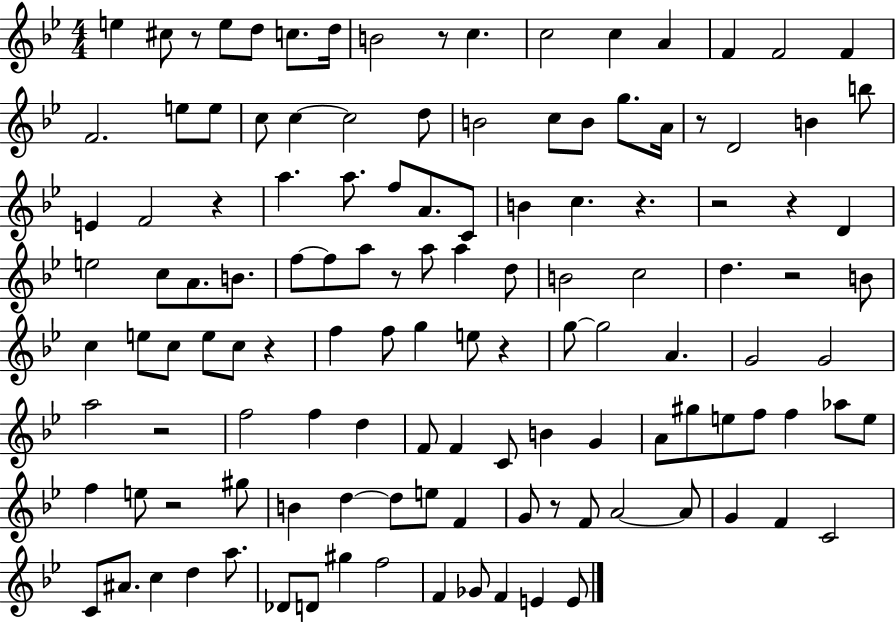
E5/q C#5/e R/e E5/e D5/e C5/e. D5/s B4/h R/e C5/q. C5/h C5/q A4/q F4/q F4/h F4/q F4/h. E5/e E5/e C5/e C5/q C5/h D5/e B4/h C5/e B4/e G5/e. A4/s R/e D4/h B4/q B5/e E4/q F4/h R/q A5/q. A5/e. F5/e A4/e. C4/e B4/q C5/q. R/q. R/h R/q D4/q E5/h C5/e A4/e. B4/e. F5/e F5/e A5/e R/e A5/e A5/q D5/e B4/h C5/h D5/q. R/h B4/e C5/q E5/e C5/e E5/e C5/e R/q F5/q F5/e G5/q E5/e R/q G5/e G5/h A4/q. G4/h G4/h A5/h R/h F5/h F5/q D5/q F4/e F4/q C4/e B4/q G4/q A4/e G#5/e E5/e F5/e F5/q Ab5/e E5/e F5/q E5/e R/h G#5/e B4/q D5/q D5/e E5/e F4/q G4/e R/e F4/e A4/h A4/e G4/q F4/q C4/h C4/e A#4/e. C5/q D5/q A5/e. Db4/e D4/e G#5/q F5/h F4/q Gb4/e F4/q E4/q E4/e